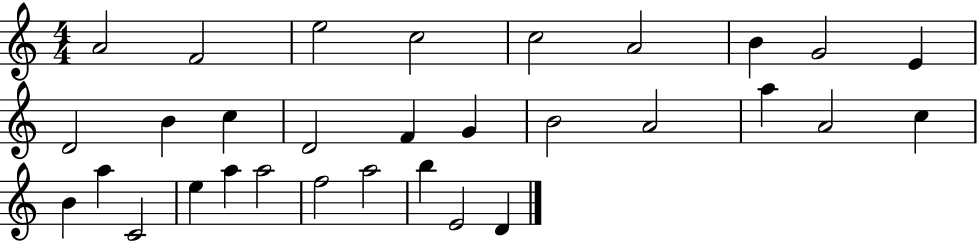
{
  \clef treble
  \numericTimeSignature
  \time 4/4
  \key c \major
  a'2 f'2 | e''2 c''2 | c''2 a'2 | b'4 g'2 e'4 | \break d'2 b'4 c''4 | d'2 f'4 g'4 | b'2 a'2 | a''4 a'2 c''4 | \break b'4 a''4 c'2 | e''4 a''4 a''2 | f''2 a''2 | b''4 e'2 d'4 | \break \bar "|."
}